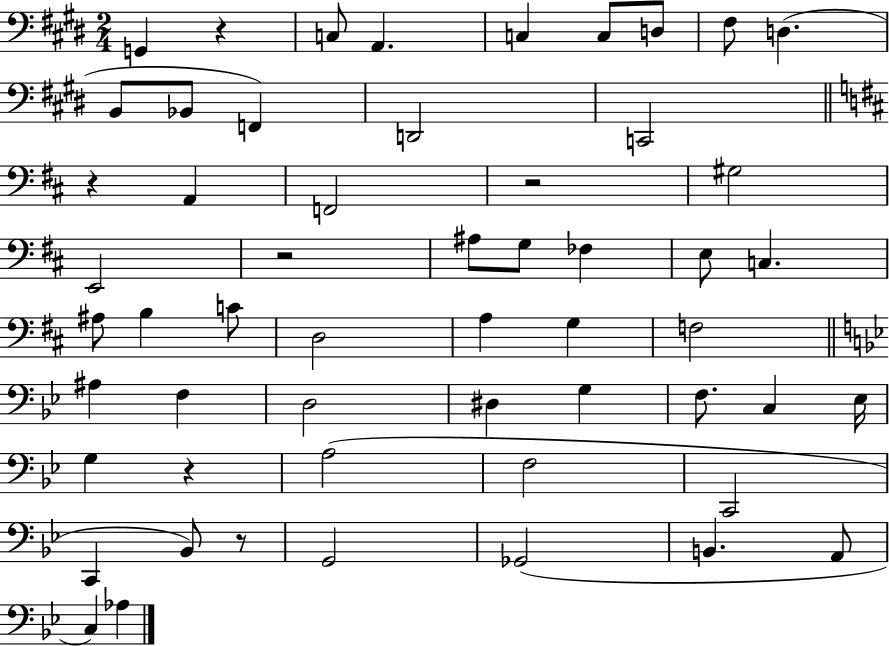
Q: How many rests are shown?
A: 6